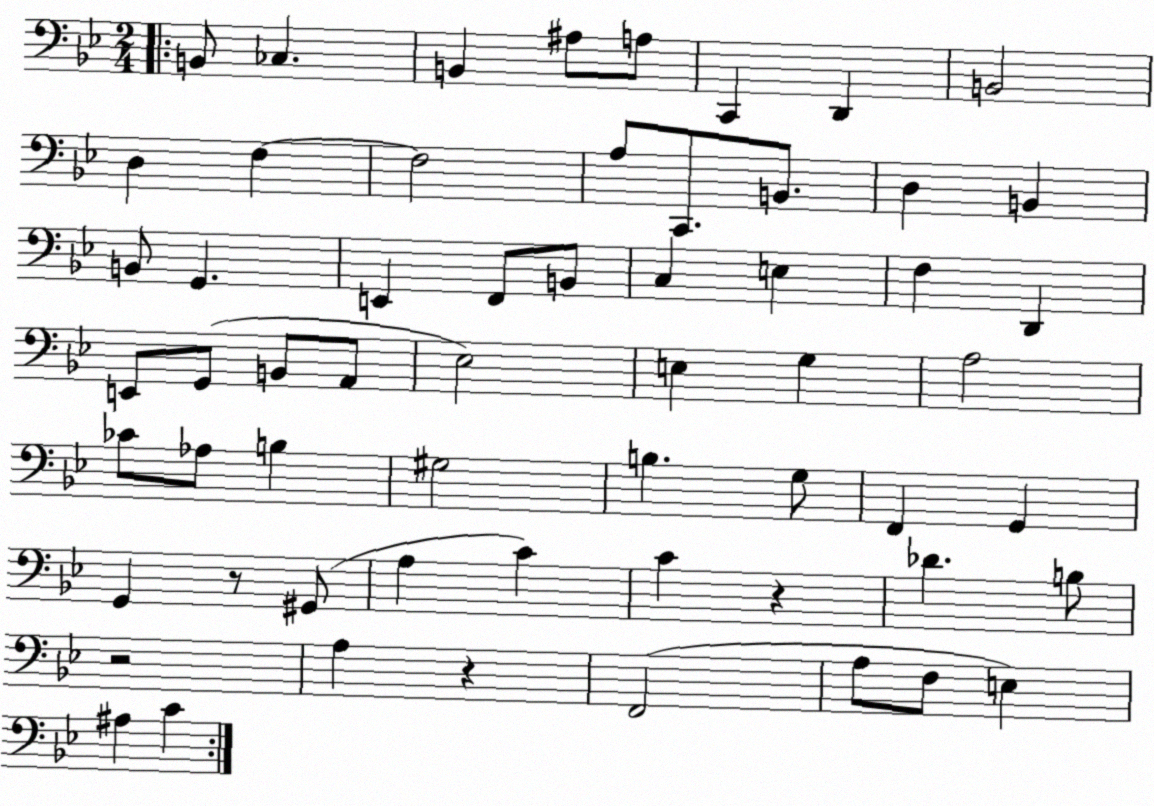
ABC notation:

X:1
T:
M:2/4
L:1/8
K:Bb clef=bass
|: =B,, _C,3 | =B,,2 ^A, =A, | C,,2 D,,2 | =B,,4 |
D,2 F,2- | F,4 | A, C,,3/2 =B,,3/2 | D,2 =B,,2 |
=B,, G,,3 | =E,,2 F,, =B,, | C,2 =E,2 | F,2 D,,2 |
=E,, (G,, =B,, A,, | E,4) | =E,2 G,2 | A,4 |
_C _A, =B,2 | ^G,4 | =B,3 G, | F,,2 G,,2 |
G,,2 z (^G,, | A,2 C2) | C2 z2 | _D3 =B, |
z4 | A,2 z2 | (F,,4 | A, F, =E,2) |
^A,2 C2 :|